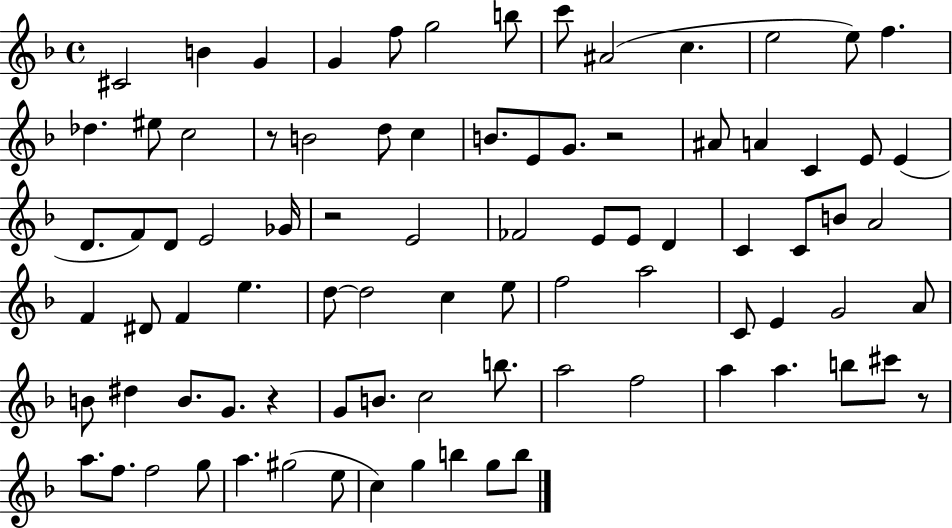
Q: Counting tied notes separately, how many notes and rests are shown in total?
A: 86